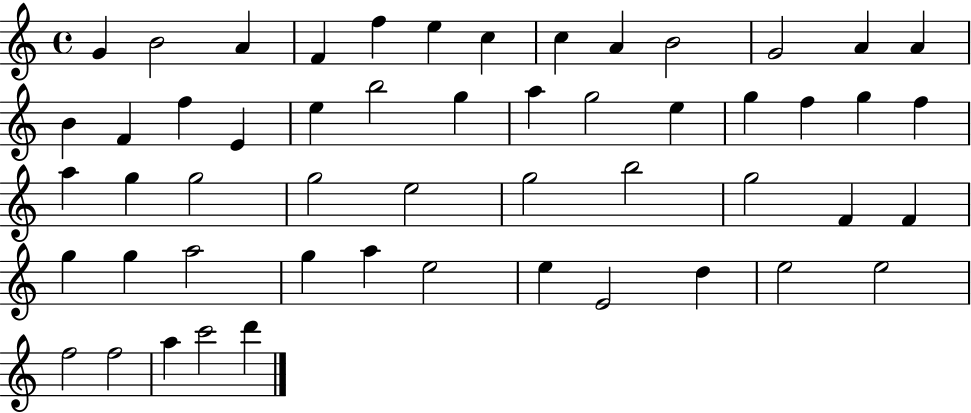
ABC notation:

X:1
T:
M:C
L:1/8
K:C
G2 B4 A2 | F2 f2 e2 c2 | c2 A2 B4 | G4 A2 A2 |
B2 F2 f2 E2 | e2 b4 g2 | a2 g4 e2 | g2 f2 g2 f2 |
a2 g2 g4 | g4 e4 | g4 b4 | g4 F2 F2 |
g2 g2 a4 | g2 a2 e4 | e2 E4 d2 | e4 e4 |
f4 f4 | a2 c'4 d'2 |]